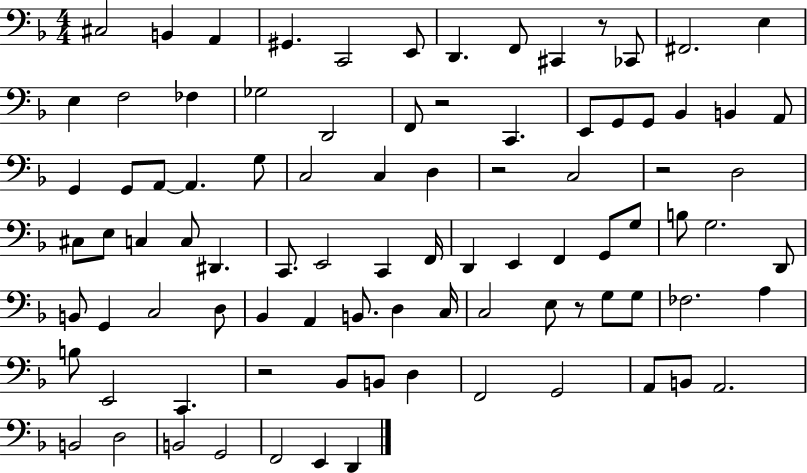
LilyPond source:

{
  \clef bass
  \numericTimeSignature
  \time 4/4
  \key f \major
  cis2 b,4 a,4 | gis,4. c,2 e,8 | d,4. f,8 cis,4 r8 ces,8 | fis,2. e4 | \break e4 f2 fes4 | ges2 d,2 | f,8 r2 c,4. | e,8 g,8 g,8 bes,4 b,4 a,8 | \break g,4 g,8 a,8~ a,4. g8 | c2 c4 d4 | r2 c2 | r2 d2 | \break cis8 e8 c4 c8 dis,4. | c,8. e,2 c,4 f,16 | d,4 e,4 f,4 g,8 g8 | b8 g2. d,8 | \break b,8 g,4 c2 d8 | bes,4 a,4 b,8. d4 c16 | c2 e8 r8 g8 g8 | fes2. a4 | \break b8 e,2 c,4. | r2 bes,8 b,8 d4 | f,2 g,2 | a,8 b,8 a,2. | \break b,2 d2 | b,2 g,2 | f,2 e,4 d,4 | \bar "|."
}